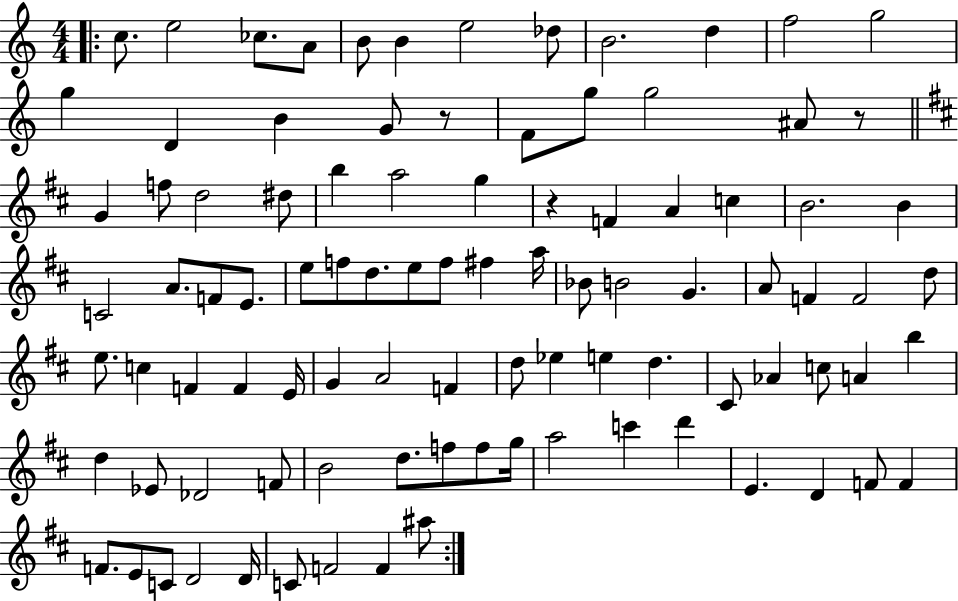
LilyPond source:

{
  \clef treble
  \numericTimeSignature
  \time 4/4
  \key c \major
  \repeat volta 2 { \bar ".|:" c''8. e''2 ces''8. a'8 | b'8 b'4 e''2 des''8 | b'2. d''4 | f''2 g''2 | \break g''4 d'4 b'4 g'8 r8 | f'8 g''8 g''2 ais'8 r8 | \bar "||" \break \key b \minor g'4 f''8 d''2 dis''8 | b''4 a''2 g''4 | r4 f'4 a'4 c''4 | b'2. b'4 | \break c'2 a'8. f'8 e'8. | e''8 f''8 d''8. e''8 f''8 fis''4 a''16 | bes'8 b'2 g'4. | a'8 f'4 f'2 d''8 | \break e''8. c''4 f'4 f'4 e'16 | g'4 a'2 f'4 | d''8 ees''4 e''4 d''4. | cis'8 aes'4 c''8 a'4 b''4 | \break d''4 ees'8 des'2 f'8 | b'2 d''8. f''8 f''8 g''16 | a''2 c'''4 d'''4 | e'4. d'4 f'8 f'4 | \break f'8. e'8 c'8 d'2 d'16 | c'8 f'2 f'4 ais''8 | }
}